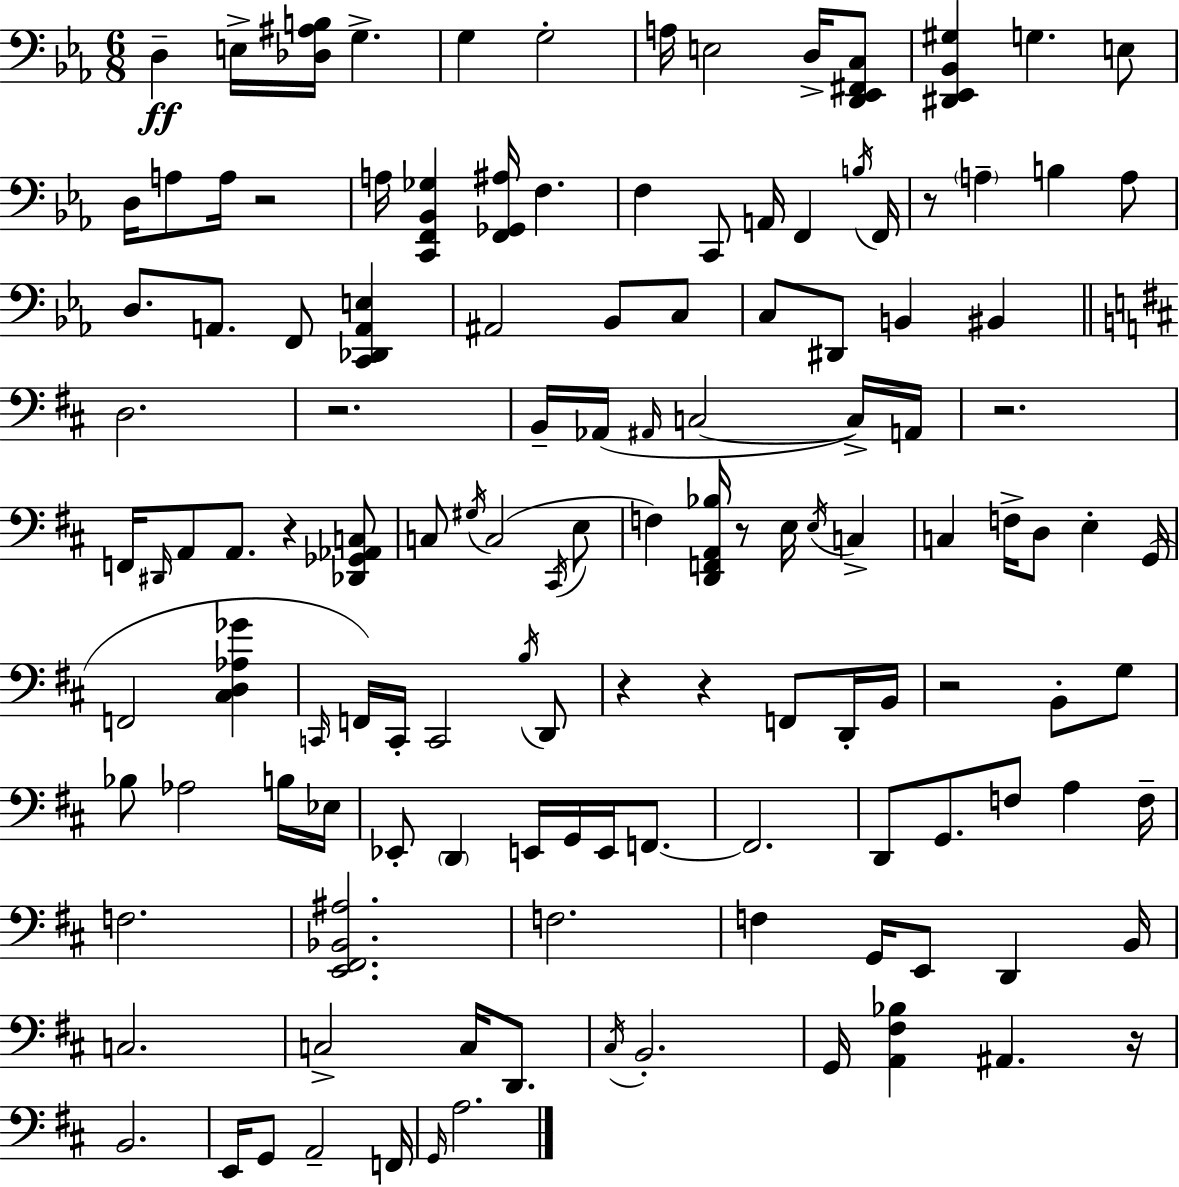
{
  \clef bass
  \numericTimeSignature
  \time 6/8
  \key c \minor
  d4--\ff e16-> <des ais b>16 g4.-> | g4 g2-. | a16 e2 d16-> <d, ees, fis, c>8 | <dis, ees, bes, gis>4 g4. e8 | \break d16 a8 a16 r2 | a16 <c, f, bes, ges>4 <f, ges, ais>16 f4. | f4 c,8 a,16 f,4 \acciaccatura { b16 } f,16 | r8 \parenthesize a4-- b4 a8 | \break d8. a,8. f,8 <c, des, a, e>4 | ais,2 bes,8 c8 | c8 dis,8 b,4 bis,4 | \bar "||" \break \key b \minor d2. | r2. | b,16-- aes,16( \grace { ais,16 } c2~ c16->) a,16 | r2. | \break f,16 \grace { dis,16 } a,8 a,8. r4 <des, ges, aes, c>8 | c8 \acciaccatura { gis16 } c2( \acciaccatura { cis,16 } e8 | f4) <d, f, a, bes>16 r8 e16 \acciaccatura { e16 } c4-> | c4 f16-> d8 e4-. g,16( | \break f,2 <cis d aes ges'>4 | \grace { c,16 }) f,16 c,16-. c,2 \acciaccatura { b16 } d,8 | r4 r4 f,8 d,16-. b,16 | r2 b,8-. g8 | \break bes8 aes2 b16 ees16 | ees,8-. \parenthesize d,4 e,16 g,16 e,16 f,8.~ | f,2. | d,8 g,8. f8 a4 f16-- | \break f2. | <e, fis, bes, ais>2. | f2. | f4 g,16 e,8 d,4 b,16 | \break c2. | c2-> c16 d,8. | \acciaccatura { cis16 } b,2.-. | g,16 <a, fis bes>4 ais,4. r16 | \break b,2. | e,16 g,8 a,2-- f,16 | \grace { g,16 } a2. | \bar "|."
}